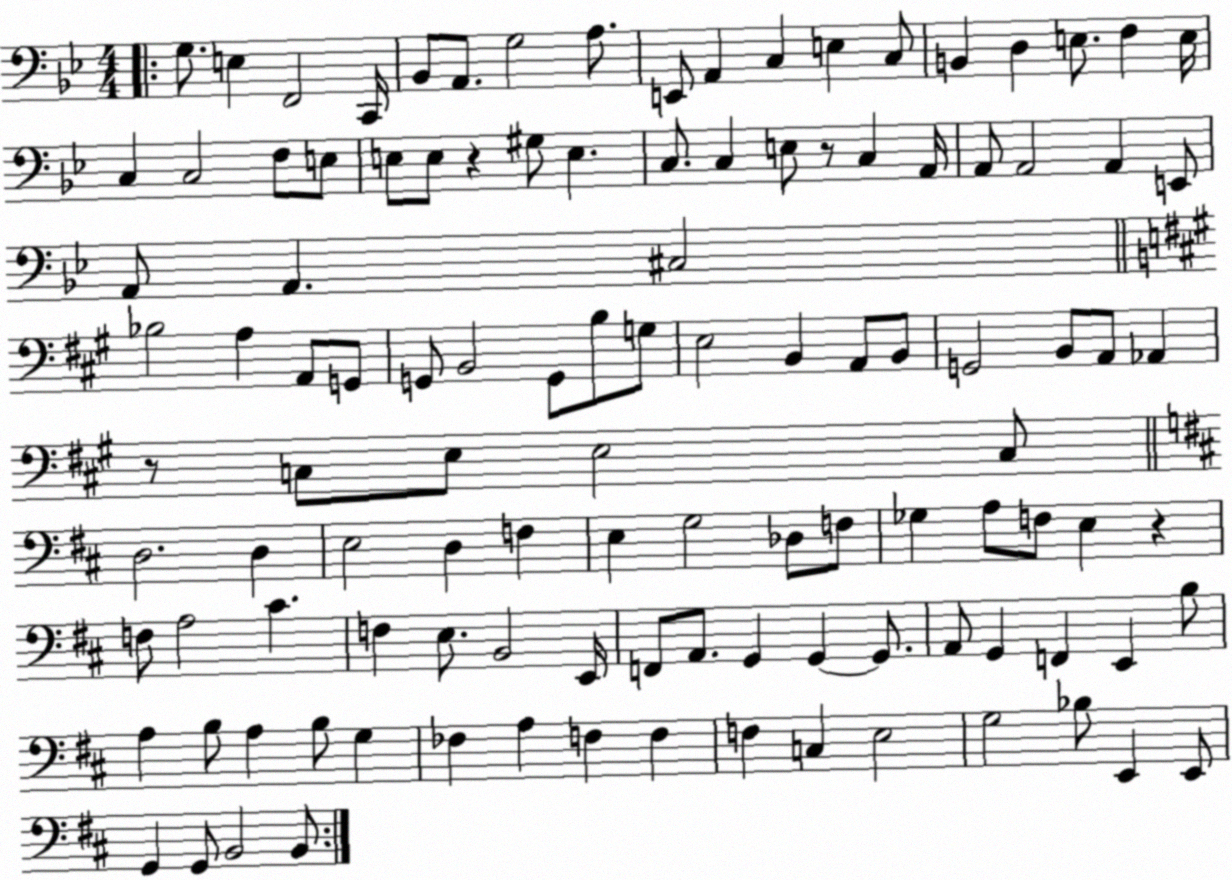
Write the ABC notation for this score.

X:1
T:
M:4/4
L:1/8
K:Bb clef=bass
|: G,3/2 =E,2 F,,4 C,,/2 | B,, A,,3/2 G,4 A,3/2 | =E,, A,,2 C,2 =E,2 C, | =B,,2 D,2 =E,3/2 F,2 =E,/2 |
C,2 C,4 F, =E, | =E, =E, z2 ^G, =E,3 | C,3/2 C,2 =E, z C,2 A,,/2 | A,, A,,4 A,,2 =E,, |
A,, A,,3 ^C,4 ||
K:A clef=bass
_B,4 A,2 A,, =G,, | =G,, B,,4 =G,, B, =G, | E,4 B,,2 A,, B,, | =G,,4 B,, A,, _A,,2 |
z =C, E, E,4 =C, ||
K:Bm clef=bass
D,6 D,2 | E,4 D,2 =F,2 | E,2 G,4 _D, =F, | _G,2 A, =F, E,2 z2 |
=F, A,4 C3 | =F,2 E,3/2 B,,4 E,,/2 | =F,, A,,3/2 G,,2 G,,2- G,,3/2 | A,, G,,2 =F,,2 E,,2 B, |
A,2 B, A,2 B, G,2 | _F,2 A,2 =F,2 =F,2 | =F,2 =C,2 E,4 | G,4 _B, E,,2 E,, |
G,,2 G,, B,,4 B,, :|